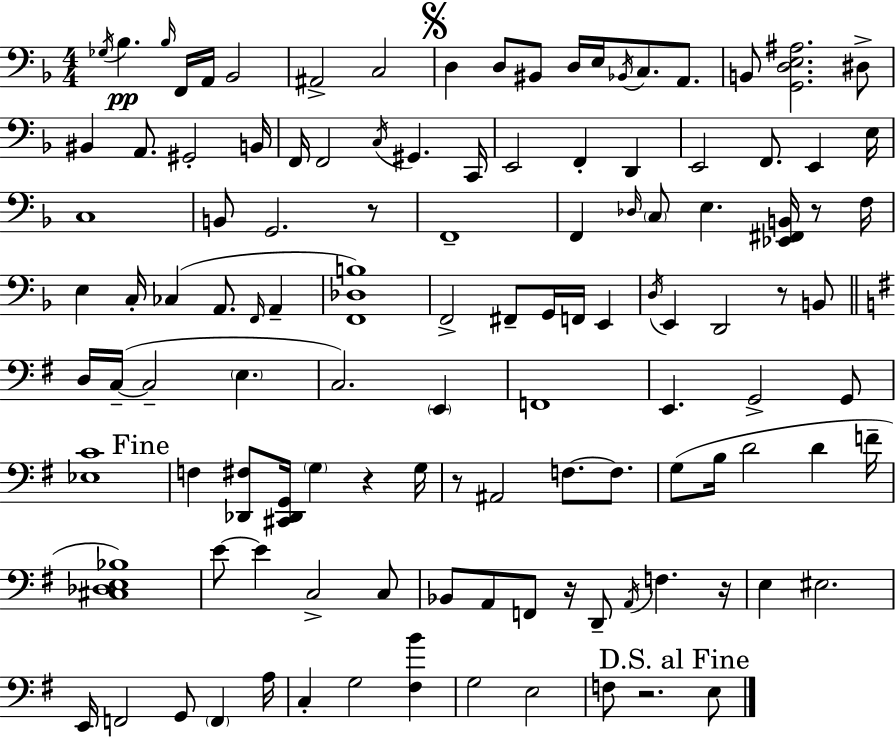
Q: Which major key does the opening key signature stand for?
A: F major